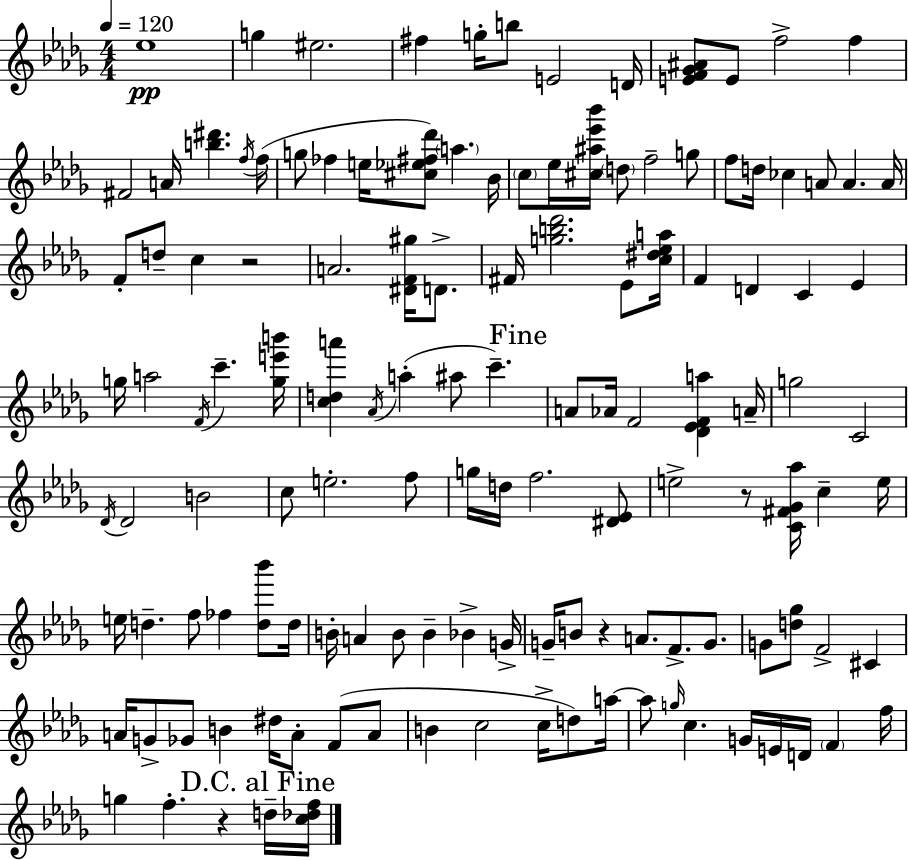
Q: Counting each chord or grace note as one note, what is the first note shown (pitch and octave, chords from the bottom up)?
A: Eb5